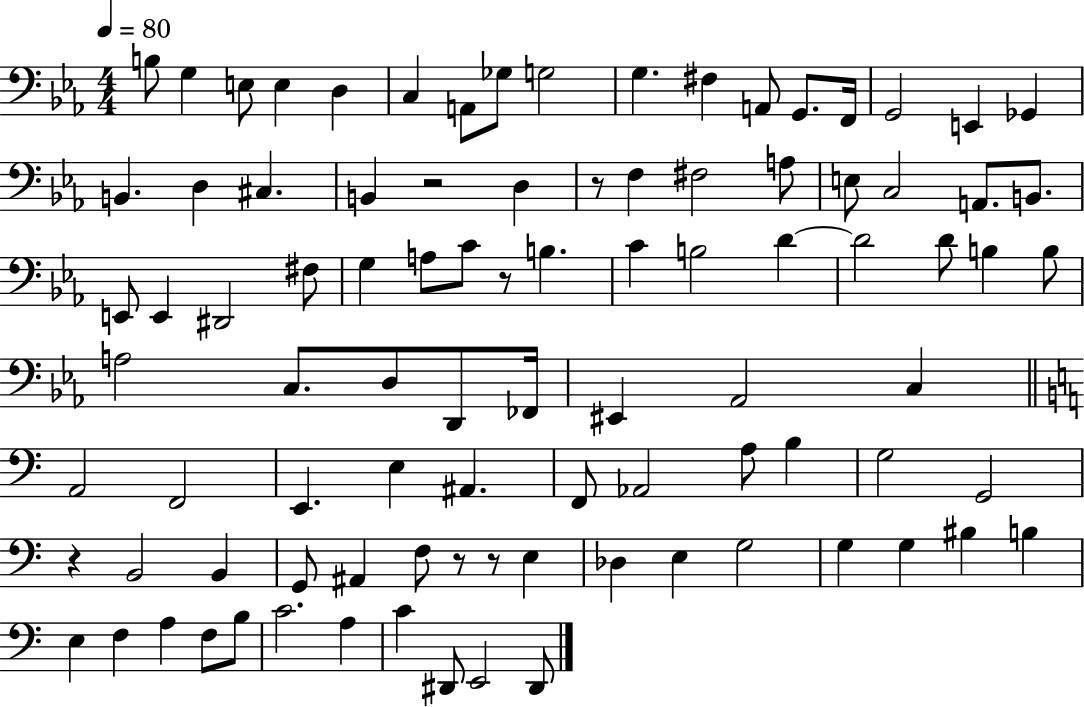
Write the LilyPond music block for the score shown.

{
  \clef bass
  \numericTimeSignature
  \time 4/4
  \key ees \major
  \tempo 4 = 80
  b8 g4 e8 e4 d4 | c4 a,8 ges8 g2 | g4. fis4 a,8 g,8. f,16 | g,2 e,4 ges,4 | \break b,4. d4 cis4. | b,4 r2 d4 | r8 f4 fis2 a8 | e8 c2 a,8. b,8. | \break e,8 e,4 dis,2 fis8 | g4 a8 c'8 r8 b4. | c'4 b2 d'4~ | d'2 d'8 b4 b8 | \break a2 c8. d8 d,8 fes,16 | eis,4 aes,2 c4 | \bar "||" \break \key c \major a,2 f,2 | e,4. e4 ais,4. | f,8 aes,2 a8 b4 | g2 g,2 | \break r4 b,2 b,4 | g,8 ais,4 f8 r8 r8 e4 | des4 e4 g2 | g4 g4 bis4 b4 | \break e4 f4 a4 f8 b8 | c'2. a4 | c'4 dis,8 e,2 dis,8 | \bar "|."
}